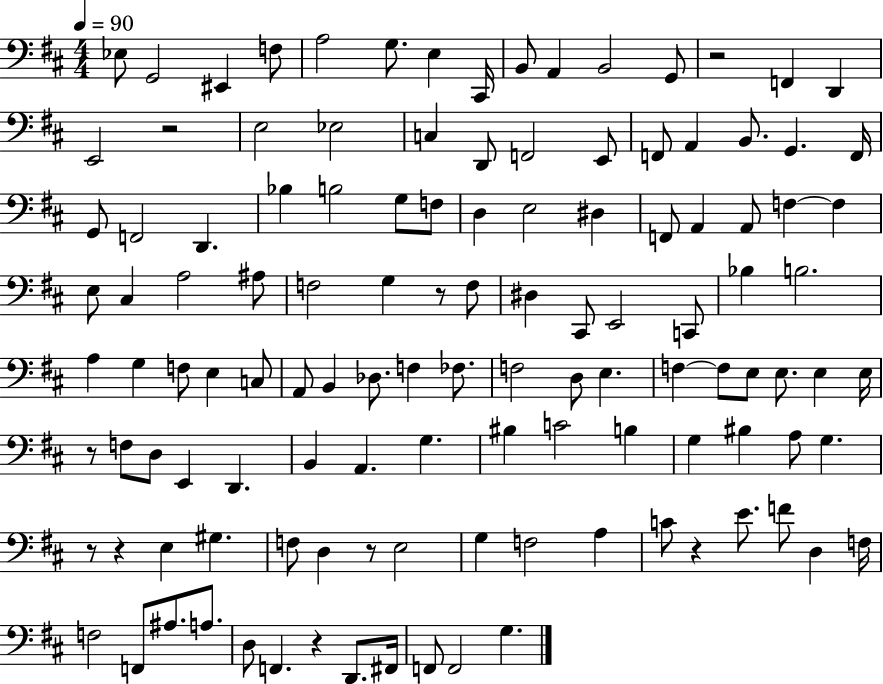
X:1
T:
M:4/4
L:1/8
Q:1/4=90
K:D clef=bass
_E, G,,4 ^E,,2 =F, | A,4 G,3/2 E,2 C,,/2 | B,, A,,2 B,,4 G,, | z4 =F,,2 D,,2 |
E,,4 z4 | E,4 _E,4 | =C,2 D,, =F,,4 E,, | =F,, A,,2 B,,3/2 G,,3 =F,,/2 |
G,, =F,,4 D,,3 | _B,2 =B,4 G, =F, | D,2 E,4 ^D,2 | =F,, A,,2 A,, =F,2- =F,2 |
E, C,2 A,4 ^A, | =F,4 G,2 z =F, | ^D,2 C,, E,,4 =C,, | _B,2 =B,6 |
A,2 G,2 =F, E,2 =C, | A,, B,,2 _D,3/2 =F,2 _F,3/2 | =F,4 D, E,3 | =F,2- =F, E, E,3/2 E,2 E,/2 |
z =F, D, E,,2 D,,3 | B,,2 A,,3 G,3 | ^B,2 =C4 =B,2 | G,2 ^B,2 A, G,3 |
z z2 E,2 ^G,3 | =F, D,2 z E,4 | G,2 =F,4 A,2 | =C z2 E3/2 =F D,2 =F,/2 |
=F,4 =F,, ^A,3/2 =A,3/2 | D, =F,,3 z2 D,,3/2 ^F,,/2 | =F,, =F,,4 G,3 |]